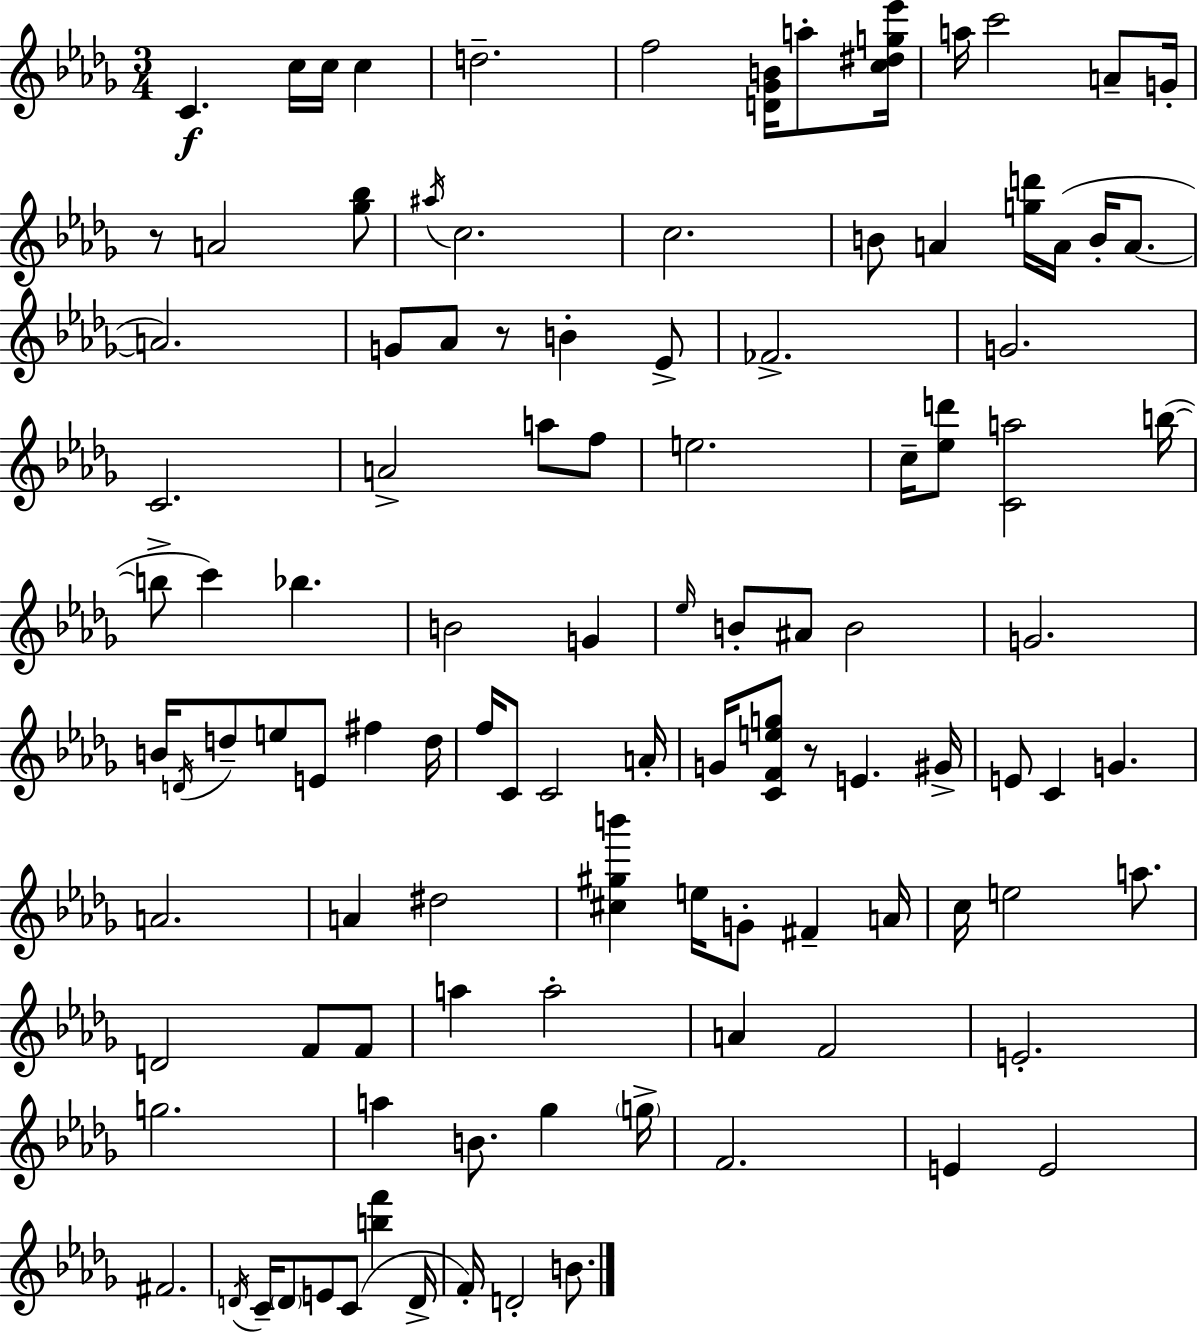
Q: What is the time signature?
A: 3/4